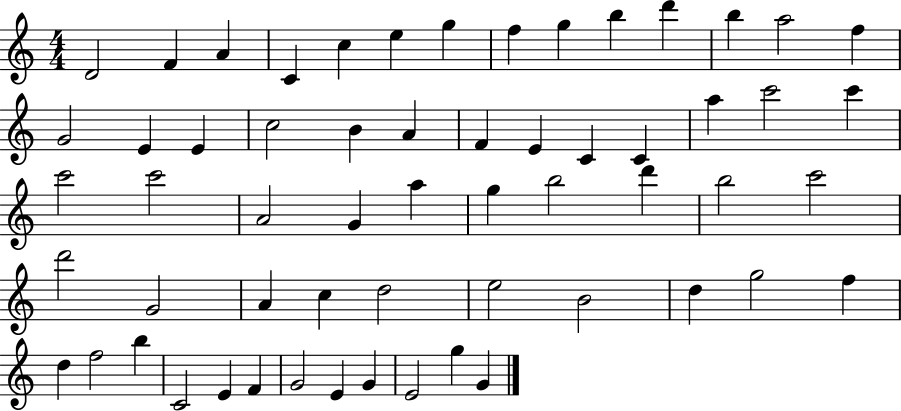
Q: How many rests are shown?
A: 0